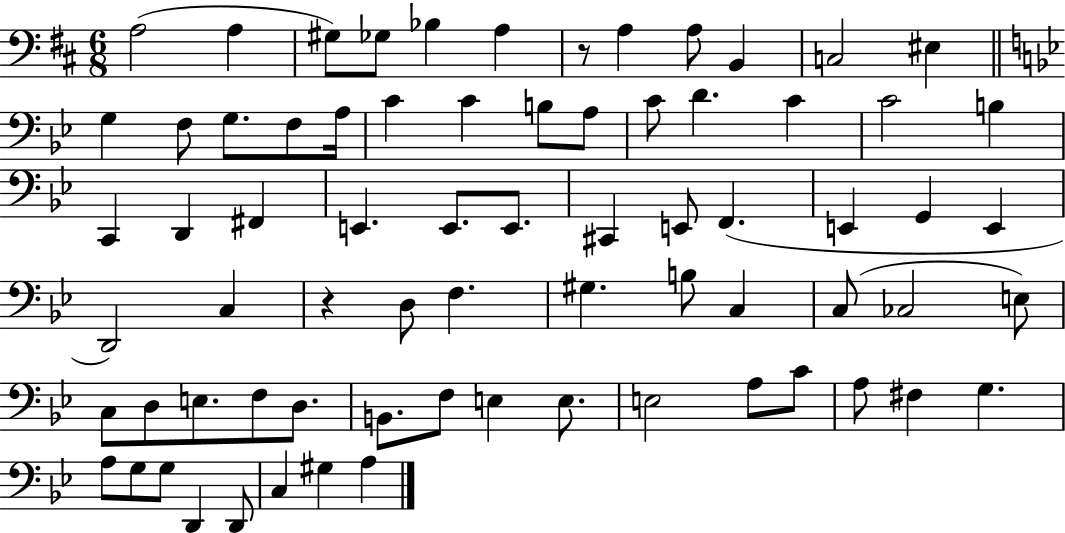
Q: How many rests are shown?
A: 2